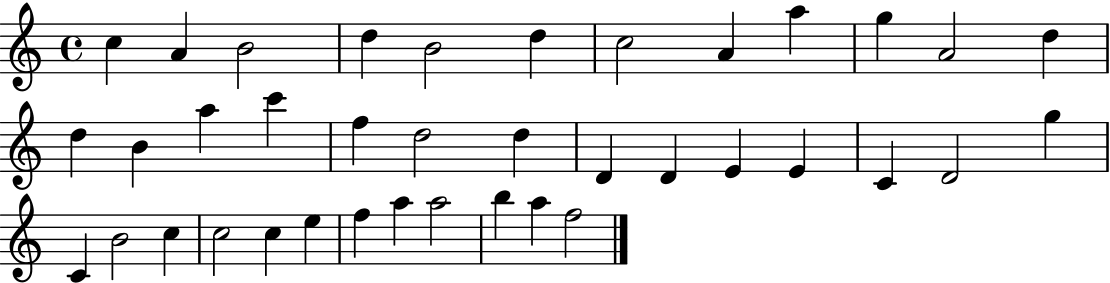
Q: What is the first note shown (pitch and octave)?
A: C5